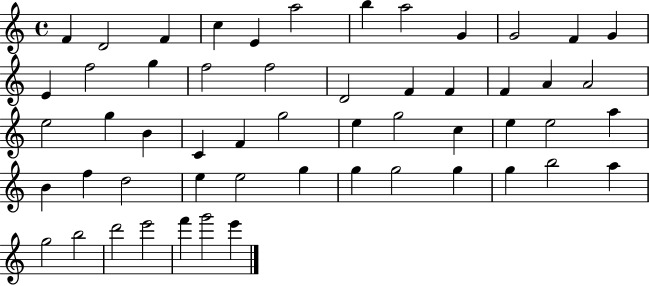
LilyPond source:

{
  \clef treble
  \time 4/4
  \defaultTimeSignature
  \key c \major
  f'4 d'2 f'4 | c''4 e'4 a''2 | b''4 a''2 g'4 | g'2 f'4 g'4 | \break e'4 f''2 g''4 | f''2 f''2 | d'2 f'4 f'4 | f'4 a'4 a'2 | \break e''2 g''4 b'4 | c'4 f'4 g''2 | e''4 g''2 c''4 | e''4 e''2 a''4 | \break b'4 f''4 d''2 | e''4 e''2 g''4 | g''4 g''2 g''4 | g''4 b''2 a''4 | \break g''2 b''2 | d'''2 e'''2 | f'''4 g'''2 e'''4 | \bar "|."
}